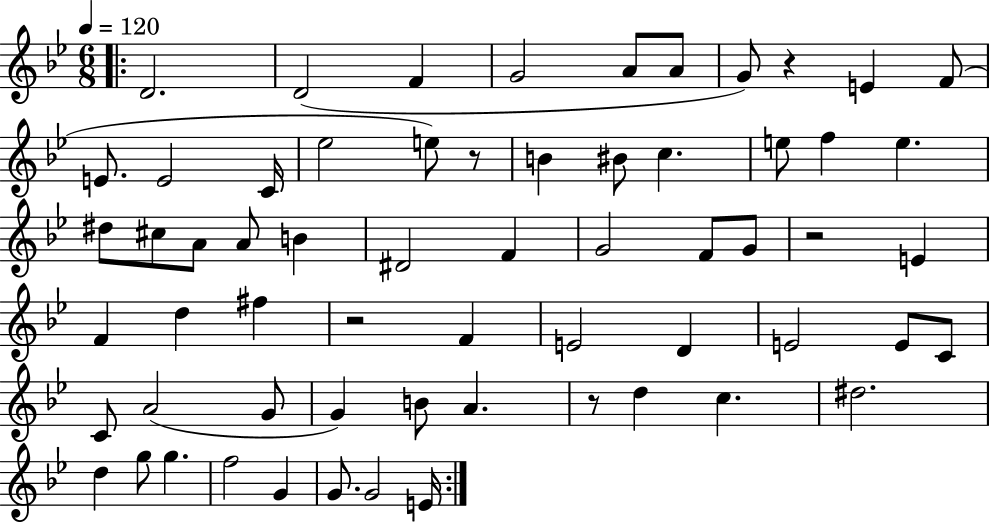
X:1
T:
M:6/8
L:1/8
Q:1/4=120
K:Bb
|: D6 | (D4 F2 | G4 A A | G) z2 =E2 (F |
=E3/2 =E4 C/2 | e4 =e) z | =B2 ^B c3 | =e f2 =e3 |
^d ^c A A =B2 | ^D4 F2 | G4 F G | z4 =E2 |
F2 d2 ^f2 | z4 F2 | =E4 D2 | =E4 =E C |
C (A4 G | G2) =B A3 | z d2 c3 | ^d6 |
d2 g g3 | f4 G2 | G3/2 G4 =E/2 :|